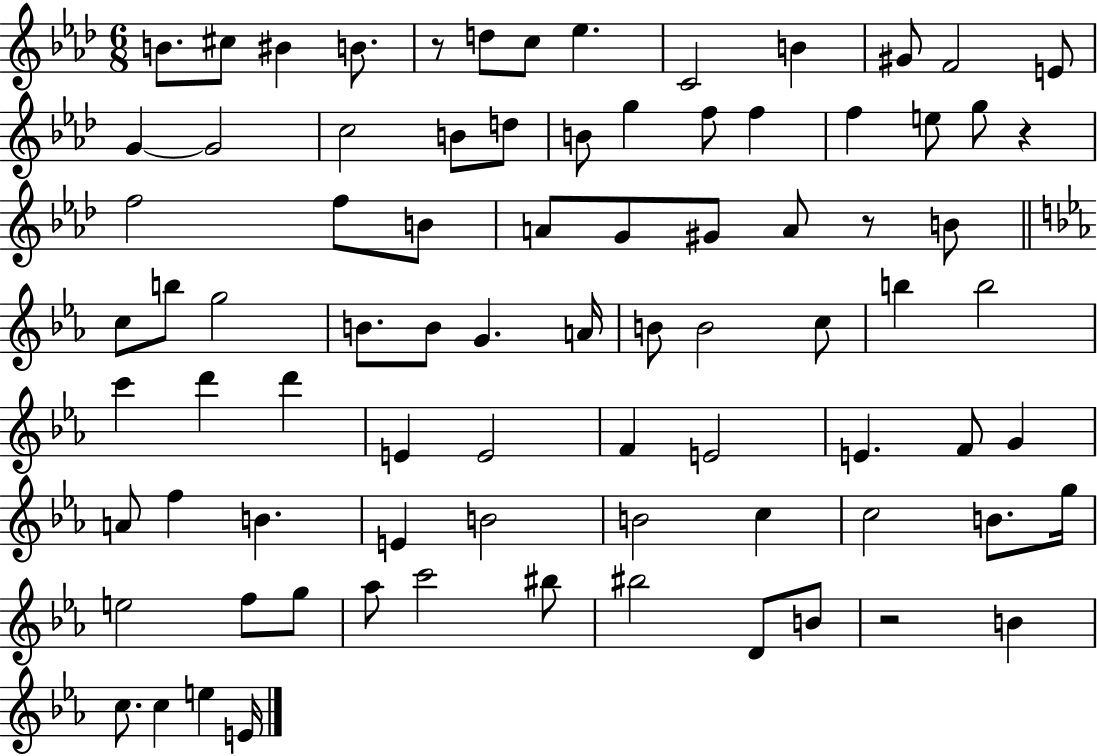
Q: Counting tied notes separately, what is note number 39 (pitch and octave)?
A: A4